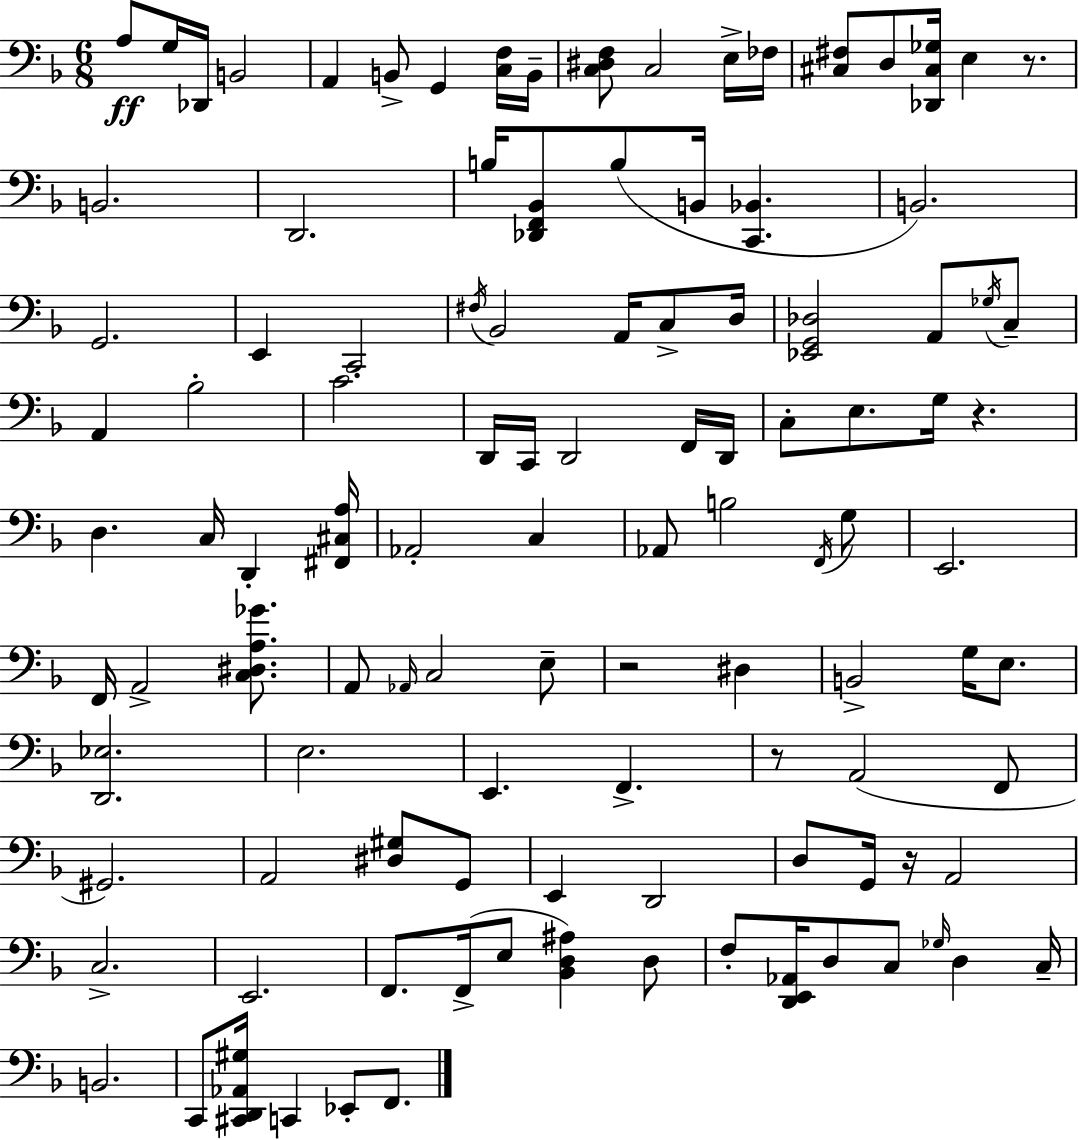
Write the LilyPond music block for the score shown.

{
  \clef bass
  \numericTimeSignature
  \time 6/8
  \key d \minor
  a8\ff g16 des,16 b,2 | a,4 b,8-> g,4 <c f>16 b,16-- | <c dis f>8 c2 e16-> fes16 | <cis fis>8 d8 <des, cis ges>16 e4 r8. | \break b,2. | d,2. | b16 <des, f, bes,>8 b8( b,16 <c, bes,>4. | b,2.) | \break g,2. | e,4 c,2 | \acciaccatura { fis16 } bes,2 a,16 c8-> d16 | <ees, g, des>2 a,8 \acciaccatura { ges16 } c8-- | \break a,4 bes2-. | c'2. | d,16 c,16 d,2 f,16 d,16 | c8-. e8. g16 r4. | \break d4. c16 d,4-. <fis, cis a>16 | aes,2-. c4 | aes,8 b2 \acciaccatura { f,16 } g8 | e,2. | \break f,16 a,2-> <c dis a ges'>8. | a,8 \grace { aes,16 } c2 e8-- | r2 dis4 | b,2-> g16 e8. | \break <d, ees>2. | e2. | e,4. f,4.-> | r8 a,2( f,8 | \break gis,2.) | a,2 <dis gis>8 g,8 | e,4 d,2 | d8 g,16 r16 a,2 | \break c2.-> | e,2. | f,8. f,16->( e8 <bes, d ais>4) d8 | f8-. <d, e, aes,>16 d8 c8 \grace { ges16 } d4 c16-- | \break b,2. | c,8 <cis, d, aes, gis>16 c,4 ees,8-. f,8. | \bar "|."
}